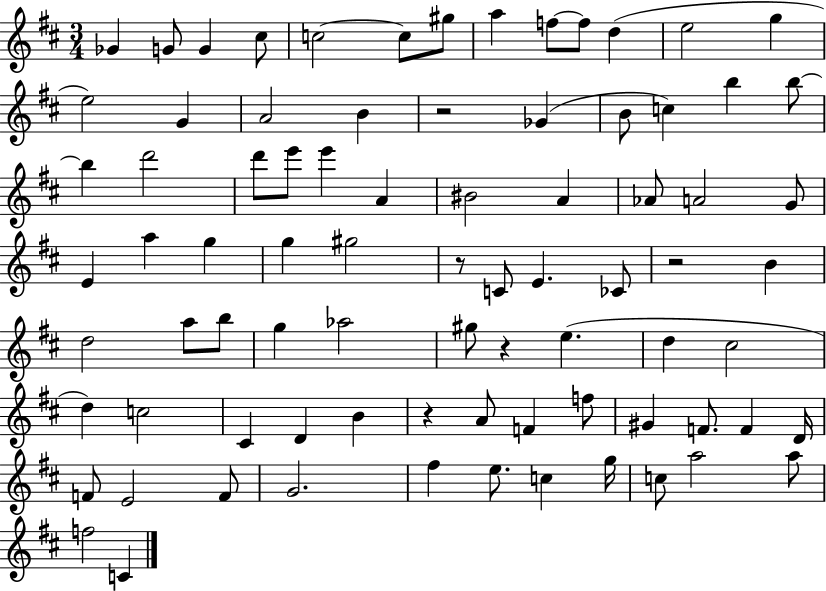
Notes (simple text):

Gb4/q G4/e G4/q C#5/e C5/h C5/e G#5/e A5/q F5/e F5/e D5/q E5/h G5/q E5/h G4/q A4/h B4/q R/h Gb4/q B4/e C5/q B5/q B5/e B5/q D6/h D6/e E6/e E6/q A4/q B#4/h A4/q Ab4/e A4/h G4/e E4/q A5/q G5/q G5/q G#5/h R/e C4/e E4/q. Cb4/e R/h B4/q D5/h A5/e B5/e G5/q Ab5/h G#5/e R/q E5/q. D5/q C#5/h D5/q C5/h C#4/q D4/q B4/q R/q A4/e F4/q F5/e G#4/q F4/e. F4/q D4/s F4/e E4/h F4/e G4/h. F#5/q E5/e. C5/q G5/s C5/e A5/h A5/e F5/h C4/q